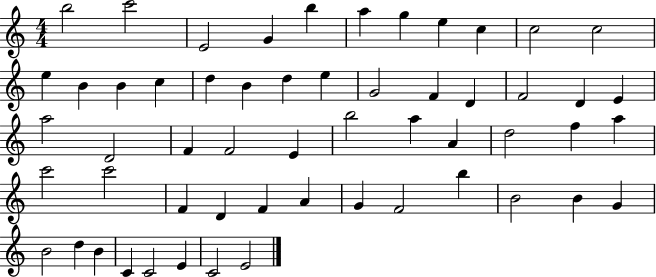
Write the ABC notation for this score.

X:1
T:
M:4/4
L:1/8
K:C
b4 c'4 | E4 G2 b2 | a2 g2 e2 c2 | c4 c4 |
e2 B2 B2 c2 | d2 B2 d2 e2 | G4 F2 D2 | F4 D2 E2 |
a4 D4 | F2 F4 E2 | b4 a2 A2 | d4 f2 a2 |
c'4 c'4 | F2 D2 F2 A2 | G2 F4 b2 | B4 B2 G2 |
B4 d2 B2 | C2 C4 E2 | C4 E4 |]